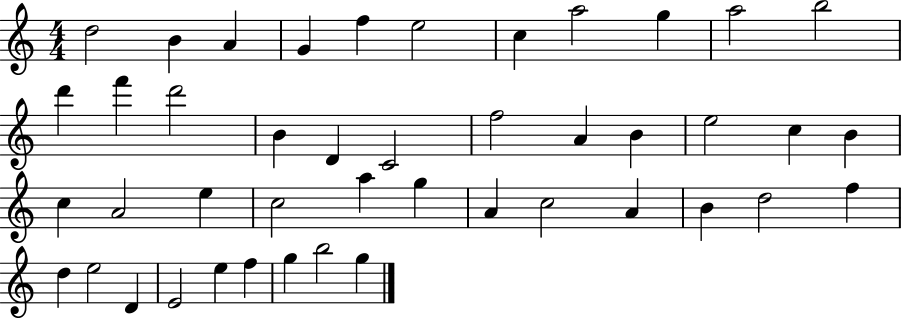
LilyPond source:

{
  \clef treble
  \numericTimeSignature
  \time 4/4
  \key c \major
  d''2 b'4 a'4 | g'4 f''4 e''2 | c''4 a''2 g''4 | a''2 b''2 | \break d'''4 f'''4 d'''2 | b'4 d'4 c'2 | f''2 a'4 b'4 | e''2 c''4 b'4 | \break c''4 a'2 e''4 | c''2 a''4 g''4 | a'4 c''2 a'4 | b'4 d''2 f''4 | \break d''4 e''2 d'4 | e'2 e''4 f''4 | g''4 b''2 g''4 | \bar "|."
}